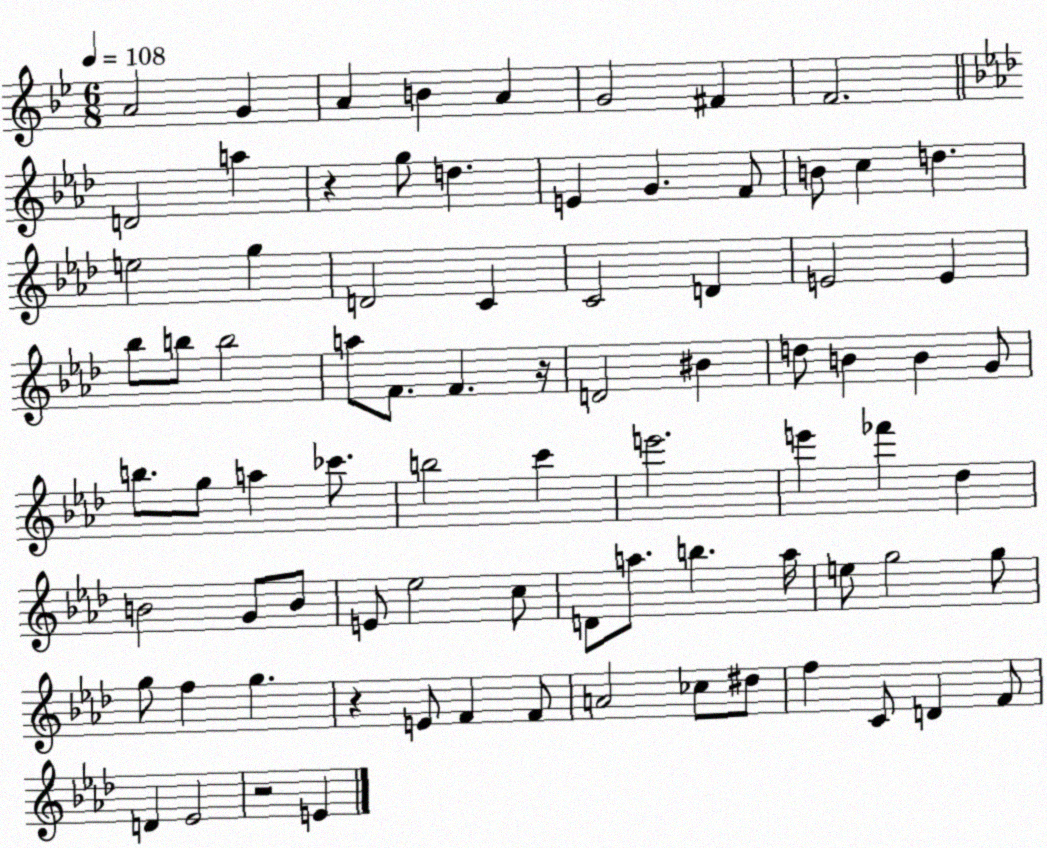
X:1
T:
M:6/8
L:1/8
Q:1/4=108
K:Bb
A4 G2 | A2 =B2 A2 | G4 ^F2 | F6 ||
K:Ab
=D4 =a2 | z2 g =d3 | =E2 G3 F | =B c2 =d3 |
=e4 g2 | =D4 C2 | C4 =D2 | =E4 =E2 |
b =b =b4 | =a F3/2 F3 z/2 | =D4 ^B2 | =d =B2 =B2 G |
=b3/2 g =a2 _c'3/2 | =b4 c'2 | =e'6 | =e'2 _f'2 d2 |
=B4 G =B | =E _e4 c | =D =a3/2 =b3 =a/2 | =e g4 g |
g f2 g3 | z2 =E F2 F | =A4 _c ^d | f2 C =D2 F |
=D2 E4 | z4 =E2 |]